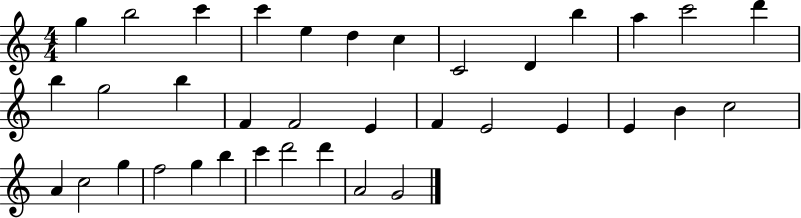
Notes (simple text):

G5/q B5/h C6/q C6/q E5/q D5/q C5/q C4/h D4/q B5/q A5/q C6/h D6/q B5/q G5/h B5/q F4/q F4/h E4/q F4/q E4/h E4/q E4/q B4/q C5/h A4/q C5/h G5/q F5/h G5/q B5/q C6/q D6/h D6/q A4/h G4/h